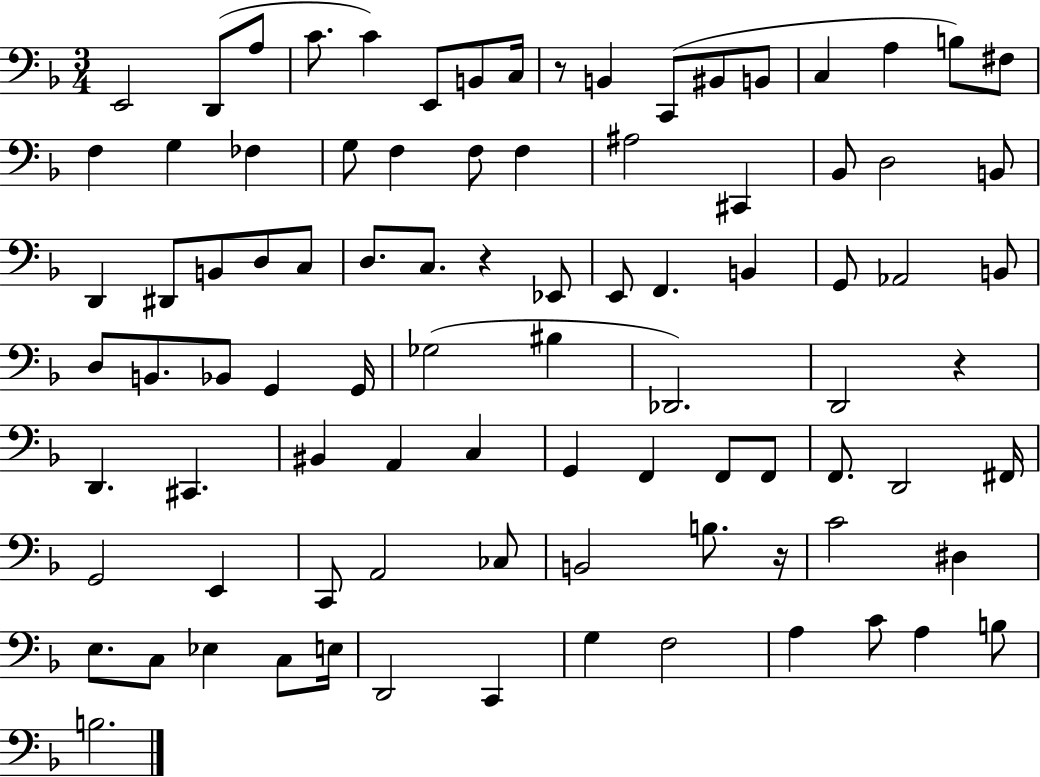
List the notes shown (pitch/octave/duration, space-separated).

E2/h D2/e A3/e C4/e. C4/q E2/e B2/e C3/s R/e B2/q C2/e B#2/e B2/e C3/q A3/q B3/e F#3/e F3/q G3/q Fb3/q G3/e F3/q F3/e F3/q A#3/h C#2/q Bb2/e D3/h B2/e D2/q D#2/e B2/e D3/e C3/e D3/e. C3/e. R/q Eb2/e E2/e F2/q. B2/q G2/e Ab2/h B2/e D3/e B2/e. Bb2/e G2/q G2/s Gb3/h B#3/q Db2/h. D2/h R/q D2/q. C#2/q. B#2/q A2/q C3/q G2/q F2/q F2/e F2/e F2/e. D2/h F#2/s G2/h E2/q C2/e A2/h Cb3/e B2/h B3/e. R/s C4/h D#3/q E3/e. C3/e Eb3/q C3/e E3/s D2/h C2/q G3/q F3/h A3/q C4/e A3/q B3/e B3/h.